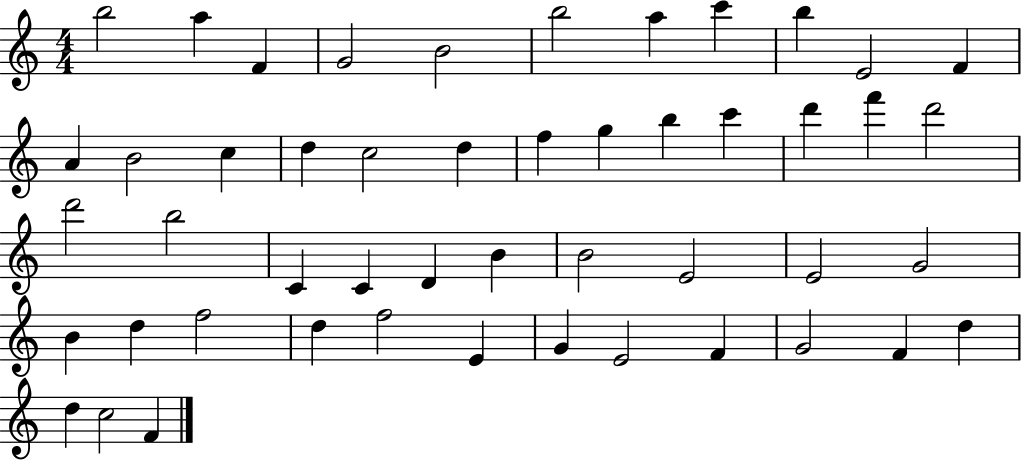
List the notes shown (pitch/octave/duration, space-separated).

B5/h A5/q F4/q G4/h B4/h B5/h A5/q C6/q B5/q E4/h F4/q A4/q B4/h C5/q D5/q C5/h D5/q F5/q G5/q B5/q C6/q D6/q F6/q D6/h D6/h B5/h C4/q C4/q D4/q B4/q B4/h E4/h E4/h G4/h B4/q D5/q F5/h D5/q F5/h E4/q G4/q E4/h F4/q G4/h F4/q D5/q D5/q C5/h F4/q